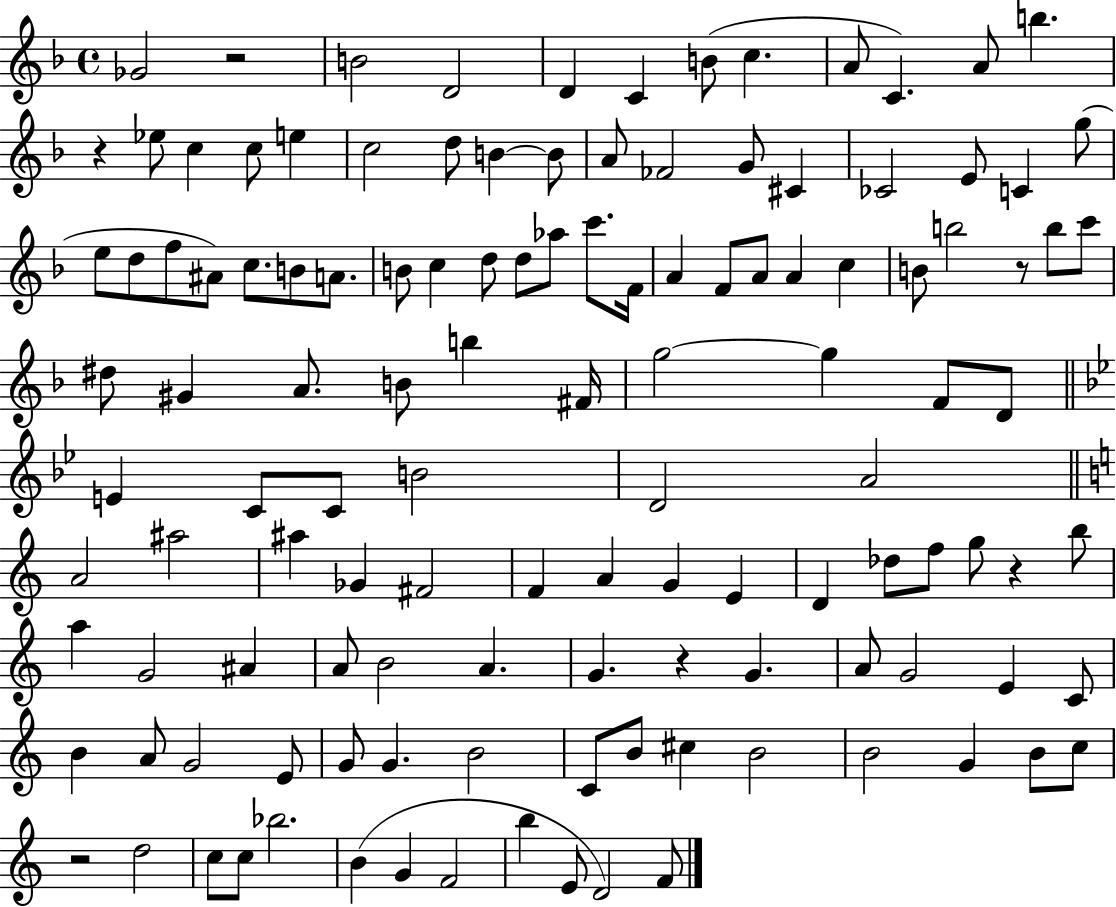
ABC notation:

X:1
T:
M:C
L:1/8
K:F
_G4 z4 | =B4 D4 | D2 C2 (=B c3 | A C3) A =b3 |
z2 _e c2 c =e2 | c4 d =B2- =B | A _F4 G ^C2 | _C4 E =C2 (g |
e d f ^A) c3/2 =B =A3/2 | =B c2 d d _a c'3/2 F/2 | A2 F A A2 c2 | =B =b4 z =b c' |
^d ^G2 A3/2 =B =b2 ^F/2 | g4- g2 F D ||
K:Bb
=E2 C C =B4 | D4 A4 ||
K:C
A4 ^a4 | ^a2 _G2 ^F4 | F2 A2 G2 E2 | D2 _d f g z2 b |
a2 G4 ^A2 | A B4 A3 | G3 z2 G3 | A G4 E2 C |
B2 A G4 E | G G3 B4 | C B ^c2 B4 | B4 G2 B c |
z4 d4 | c c _b6 | (B2 G2 F4 | b2 E D4) F |]